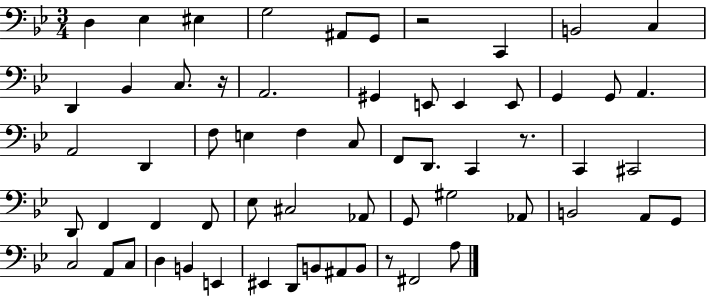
D3/q Eb3/q E#3/q G3/h A#2/e G2/e R/h C2/q B2/h C3/q D2/q Bb2/q C3/e. R/s A2/h. G#2/q E2/e E2/q E2/e G2/q G2/e A2/q. A2/h D2/q F3/e E3/q F3/q C3/e F2/e D2/e. C2/q R/e. C2/q C#2/h D2/e F2/q F2/q F2/e Eb3/e C#3/h Ab2/e G2/e G#3/h Ab2/e B2/h A2/e G2/e C3/h A2/e C3/e D3/q B2/q E2/q E#2/q D2/e B2/e A#2/e B2/e R/e F#2/h A3/e